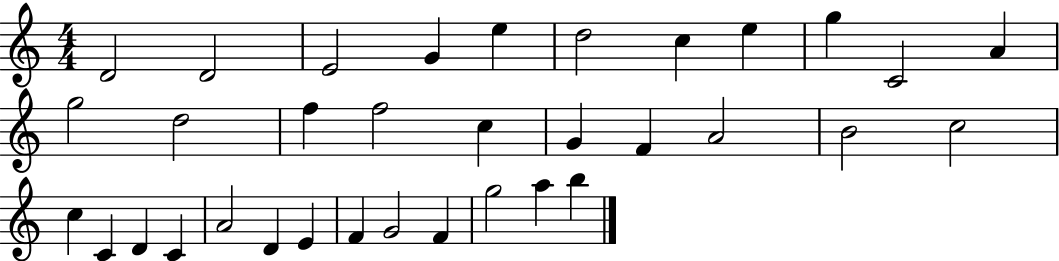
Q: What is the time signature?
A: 4/4